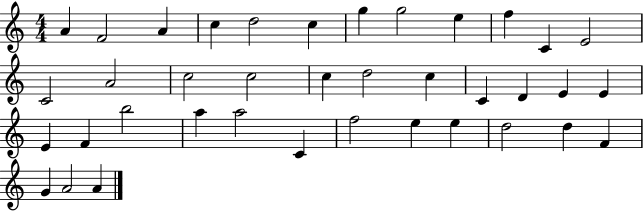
X:1
T:
M:4/4
L:1/8
K:C
A2 F4 A2 | c2 d4 c2 | g2 g4 e2 | f2 C2 E4 |
C4 A4 | c4 c4 | c2 d4 c2 | C2 D2 E2 E2 |
E2 F2 b4 | a2 a4 C2 | f4 e2 e2 | d4 d2 F2 |
G2 A4 A2 |]